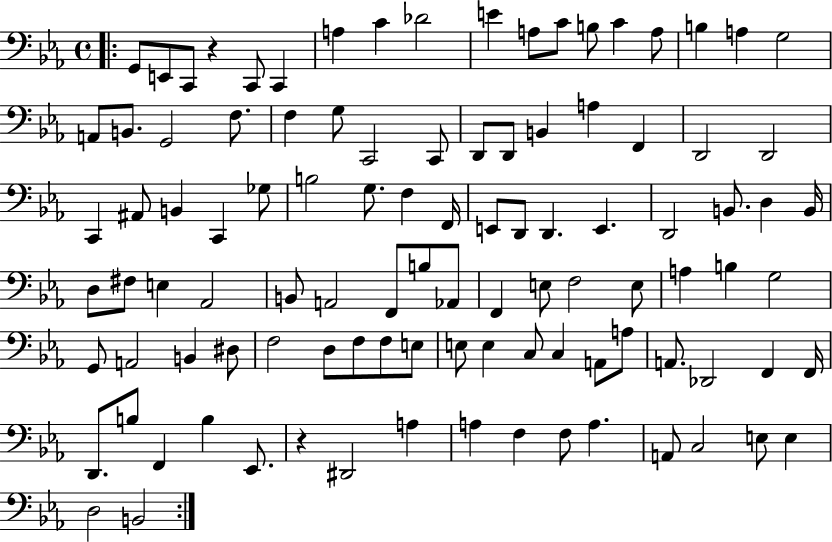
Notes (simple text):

G2/e E2/e C2/e R/q C2/e C2/q A3/q C4/q Db4/h E4/q A3/e C4/e B3/e C4/q A3/e B3/q A3/q G3/h A2/e B2/e. G2/h F3/e. F3/q G3/e C2/h C2/e D2/e D2/e B2/q A3/q F2/q D2/h D2/h C2/q A#2/e B2/q C2/q Gb3/e B3/h G3/e. F3/q F2/s E2/e D2/e D2/q. E2/q. D2/h B2/e. D3/q B2/s D3/e F#3/e E3/q Ab2/h B2/e A2/h F2/e B3/e Ab2/e F2/q E3/e F3/h E3/e A3/q B3/q G3/h G2/e A2/h B2/q D#3/e F3/h D3/e F3/e F3/e E3/e E3/e E3/q C3/e C3/q A2/e A3/e A2/e. Db2/h F2/q F2/s D2/e. B3/e F2/q B3/q Eb2/e. R/q D#2/h A3/q A3/q F3/q F3/e A3/q. A2/e C3/h E3/e E3/q D3/h B2/h